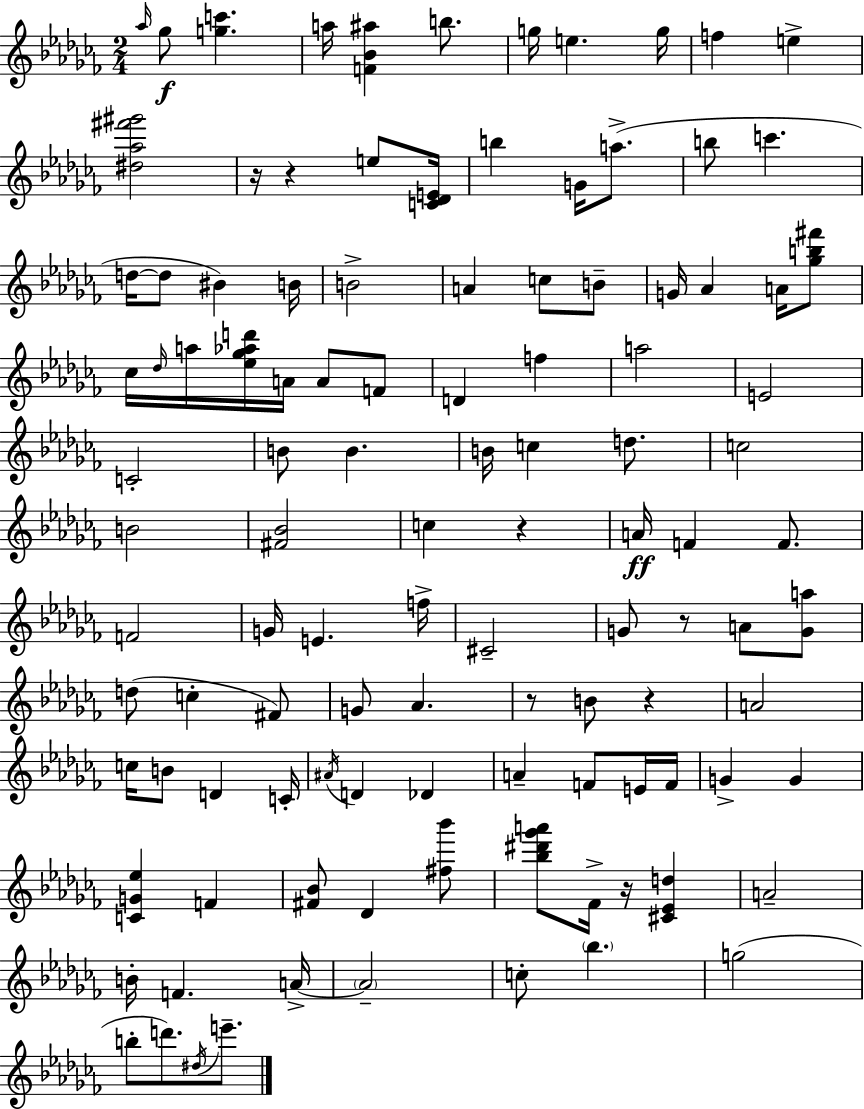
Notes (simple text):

{Ab5/s} Gb5/e [G5,C6]/q. A5/s [F4,Bb4,A#5]/q B5/e. G5/s E5/q. G5/s F5/q E5/q [D#5,Ab5,F#6,G#6]/h R/s R/q E5/e [C4,Db4,E4]/s B5/q G4/s A5/e. B5/e C6/q. D5/s D5/e B#4/q B4/s B4/h A4/q C5/e B4/e G4/s Ab4/q A4/s [Gb5,B5,F#6]/e Cb5/s {Db5/s} A5/s [Eb5,Gb5,Ab5,D6]/s A4/s A4/e F4/e D4/q F5/q A5/h E4/h C4/h B4/e B4/q. B4/s C5/q D5/e. C5/h B4/h [F#4,Bb4]/h C5/q R/q A4/s F4/q F4/e. F4/h G4/s E4/q. F5/s C#4/h G4/e R/e A4/e [G4,A5]/e D5/e C5/q F#4/e G4/e Ab4/q. R/e B4/e R/q A4/h C5/s B4/e D4/q C4/s {A#4/s} D4/q Db4/q A4/q F4/e E4/s F4/s G4/q G4/q [C4,G4,Eb5]/q F4/q [F#4,Bb4]/e Db4/q [F#5,Bb6]/e [Bb5,D#6,Gb6,A6]/e Fb4/s R/s [C#4,Eb4,D5]/q A4/h B4/s F4/q. A4/s A4/h C5/e Bb5/q. G5/h B5/e D6/e. {D#5/s} E6/e.